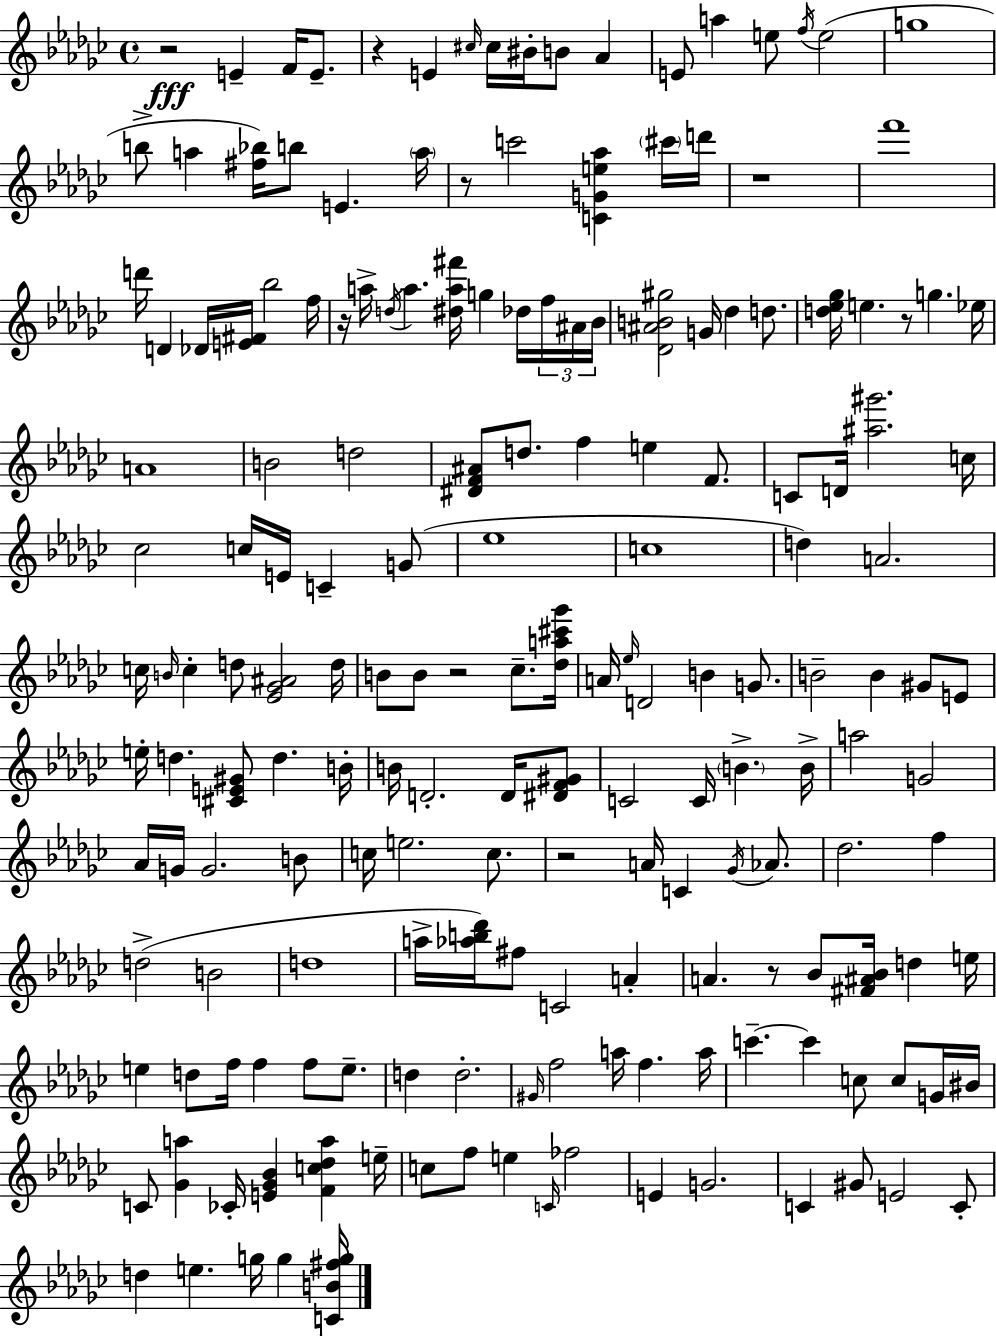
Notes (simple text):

R/h E4/q F4/s E4/e. R/q E4/q {C#5/s} C#5/s B#4/s B4/e Ab4/q E4/e A5/q E5/e {F5/s} E5/h G5/w B5/e A5/q [F#5,Bb5]/s B5/e E4/q. A5/s R/e C6/h [C4,G4,E5,Ab5]/q C#6/s D6/s R/w F6/w D6/s D4/q Db4/s [E4,F#4]/s Bb5/h F5/s R/s A5/s {D5/s} A5/q. [D#5,A5,F#6]/s G5/q Db5/s 3(F5/s A#4/s Bb4/s) [Db4,A#4,B4,G#5]/h G4/s Db5/q D5/e. [D5,Eb5,Gb5]/s E5/q. R/e G5/q. Eb5/s A4/w B4/h D5/h [D#4,F4,A#4]/e D5/e. F5/q E5/q F4/e. C4/e D4/s [A#5,G#6]/h. C5/s Cb5/h C5/s E4/s C4/q G4/e Eb5/w C5/w D5/q A4/h. C5/s {B4/s} C5/q D5/e [Eb4,Gb4,A#4]/h D5/s B4/e B4/e R/h Cb5/e. [Db5,A5,C#6,Gb6]/s A4/s {Eb5/s} D4/h B4/q G4/e. B4/h B4/q G#4/e E4/e E5/s D5/q. [C#4,E4,G#4]/e D5/q. B4/s B4/s D4/h. D4/s [D#4,F4,G#4]/e C4/h C4/s B4/q. B4/s A5/h G4/h Ab4/s G4/s G4/h. B4/e C5/s E5/h. C5/e. R/h A4/s C4/q {Gb4/s} Ab4/e. Db5/h. F5/q D5/h B4/h D5/w A5/s [Ab5,B5,Db6]/s F#5/e C4/h A4/q A4/q. R/e Bb4/e [F#4,A#4,Bb4]/s D5/q E5/s E5/q D5/e F5/s F5/q F5/e E5/e. D5/q D5/h. {G#4/s} F5/h A5/s F5/q. A5/s C6/q. C6/q C5/e C5/e G4/s B#4/s C4/e [Gb4,A5]/q Cb4/s [E4,Gb4,Bb4]/q [F4,C5,Db5,A5]/q E5/s C5/e F5/e E5/q {C4/s} Fb5/h E4/q G4/h. C4/q G#4/e E4/h C4/e D5/q E5/q. G5/s G5/q [C4,B4,F#5,G5]/s